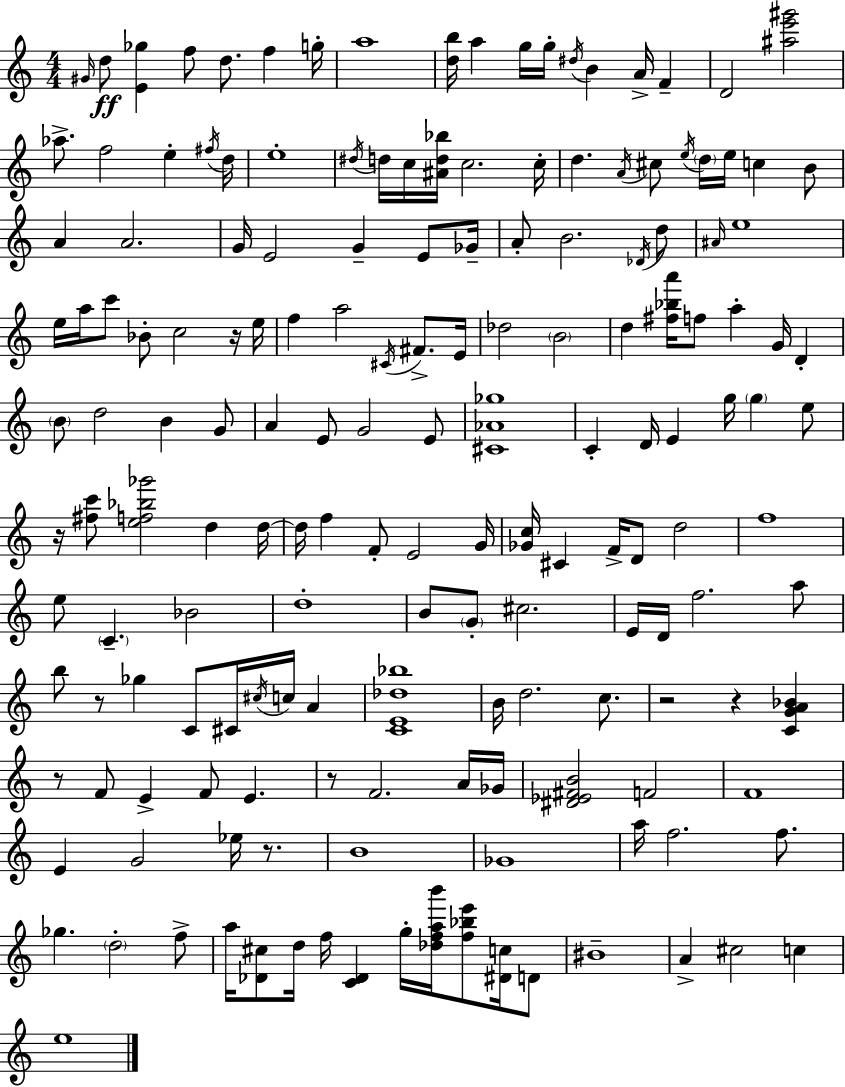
{G#4/s} D5/e [E4,Gb5]/q F5/e D5/e. F5/q G5/s A5/w [D5,B5]/s A5/q G5/s G5/s {D#5/s} B4/q A4/s F4/q D4/h [A#5,E6,G#6]/h Ab5/e. F5/h E5/q {F#5/s} D5/s E5/w {D#5/s} D5/s C5/s [A#4,D5,Bb5]/s C5/h. C5/s D5/q. {A4/s} C#5/e {E5/s} D5/s E5/s C5/q B4/e A4/q A4/h. G4/s E4/h G4/q E4/e Gb4/s A4/e B4/h. {Db4/s} D5/e {A#4/s} E5/w E5/s A5/s C6/e Bb4/e C5/h R/s E5/s F5/q A5/h {C#4/s} F#4/e. E4/s Db5/h B4/h D5/q [F#5,Bb5,A6]/s F5/e A5/q G4/s D4/q B4/e D5/h B4/q G4/e A4/q E4/e G4/h E4/e [C#4,Ab4,Gb5]/w C4/q D4/s E4/q G5/s G5/q E5/e R/s [F#5,C6]/e [E5,F5,Bb5,Gb6]/h D5/q D5/s D5/s F5/q F4/e E4/h G4/s [Gb4,C5]/s C#4/q F4/s D4/e D5/h F5/w E5/e C4/q. Bb4/h D5/w B4/e G4/e C#5/h. E4/s D4/s F5/h. A5/e B5/e R/e Gb5/q C4/e C#4/s {C#5/s} C5/s A4/q [C4,E4,Db5,Bb5]/w B4/s D5/h. C5/e. R/h R/q [C4,G4,A4,Bb4]/q R/e F4/e E4/q F4/e E4/q. R/e F4/h. A4/s Gb4/s [D#4,Eb4,F#4,B4]/h F4/h F4/w E4/q G4/h Eb5/s R/e. B4/w Gb4/w A5/s F5/h. F5/e. Gb5/q. D5/h F5/e A5/s [Db4,C#5]/e D5/s F5/s [C4,Db4]/q G5/s [Db5,F5,A5,B6]/s [F5,Bb5,E6]/e [D#4,C5]/s D4/e B#4/w A4/q C#5/h C5/q E5/w